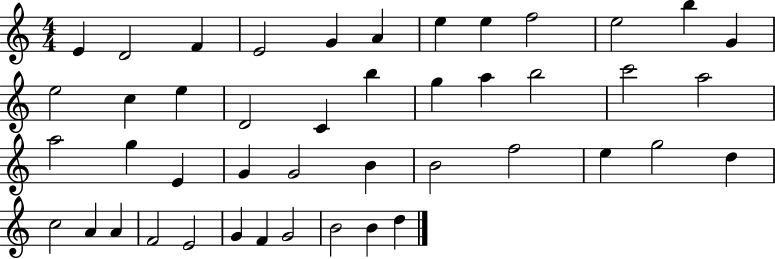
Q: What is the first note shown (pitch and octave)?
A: E4